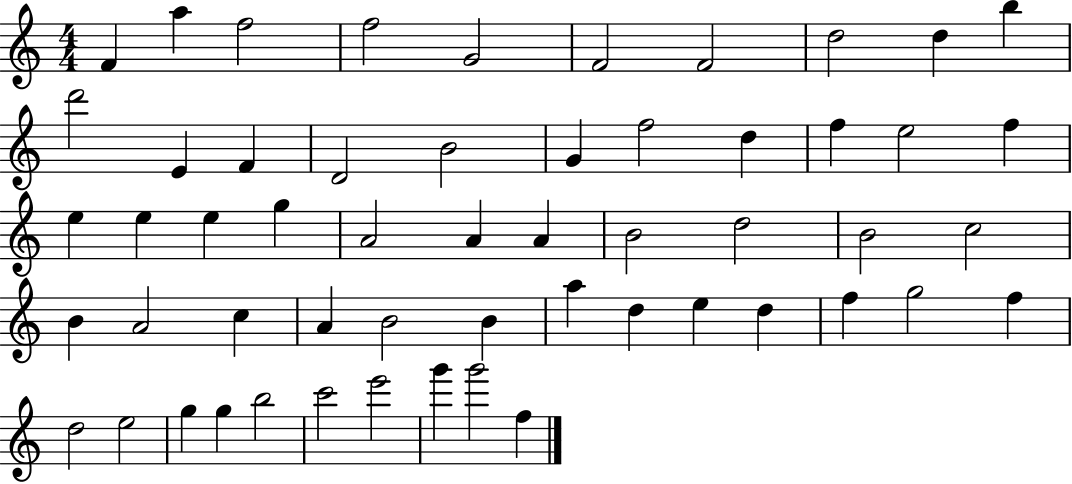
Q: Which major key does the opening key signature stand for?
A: C major